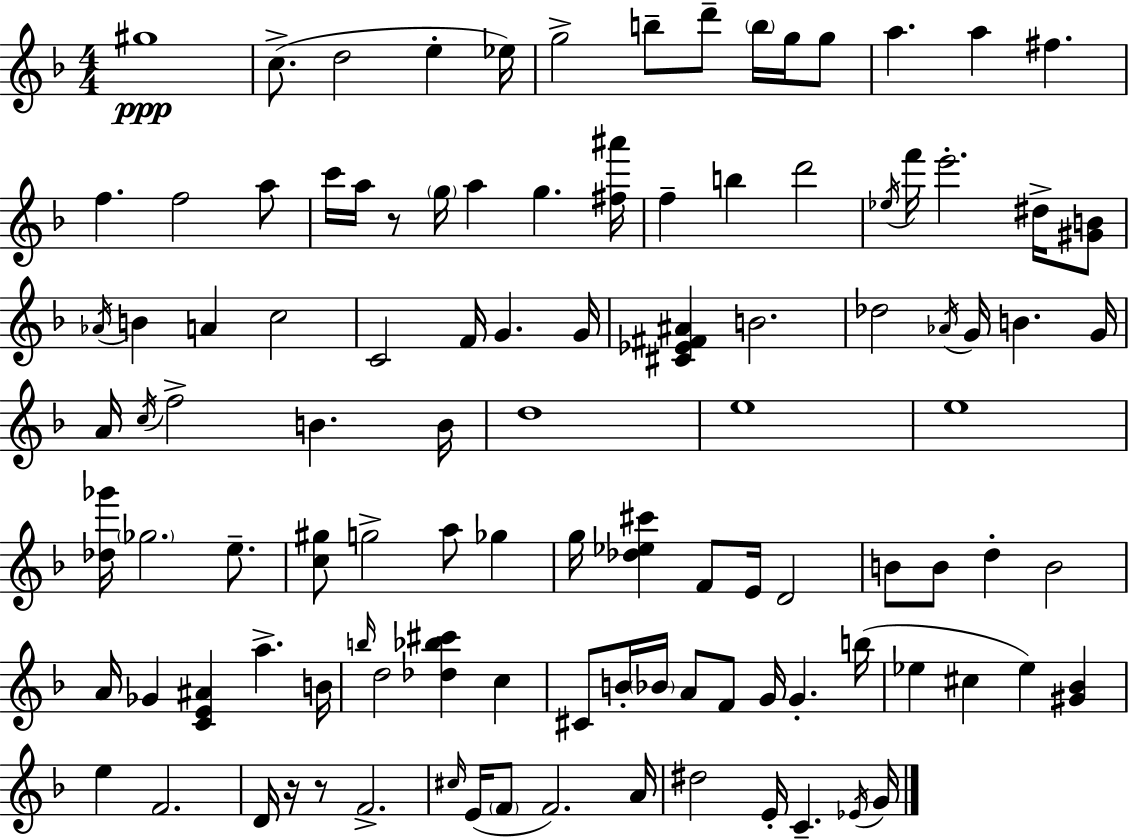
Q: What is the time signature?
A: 4/4